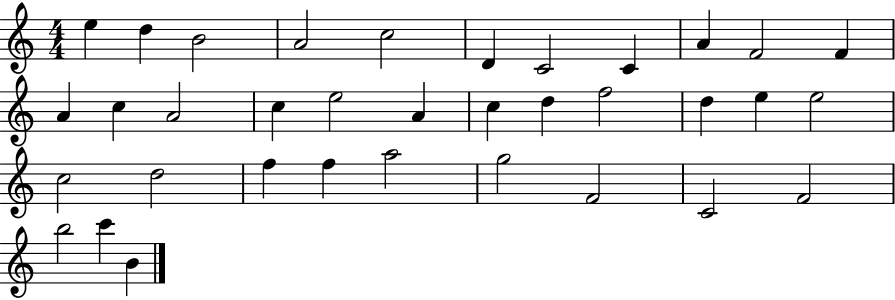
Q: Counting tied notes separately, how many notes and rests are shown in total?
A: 35